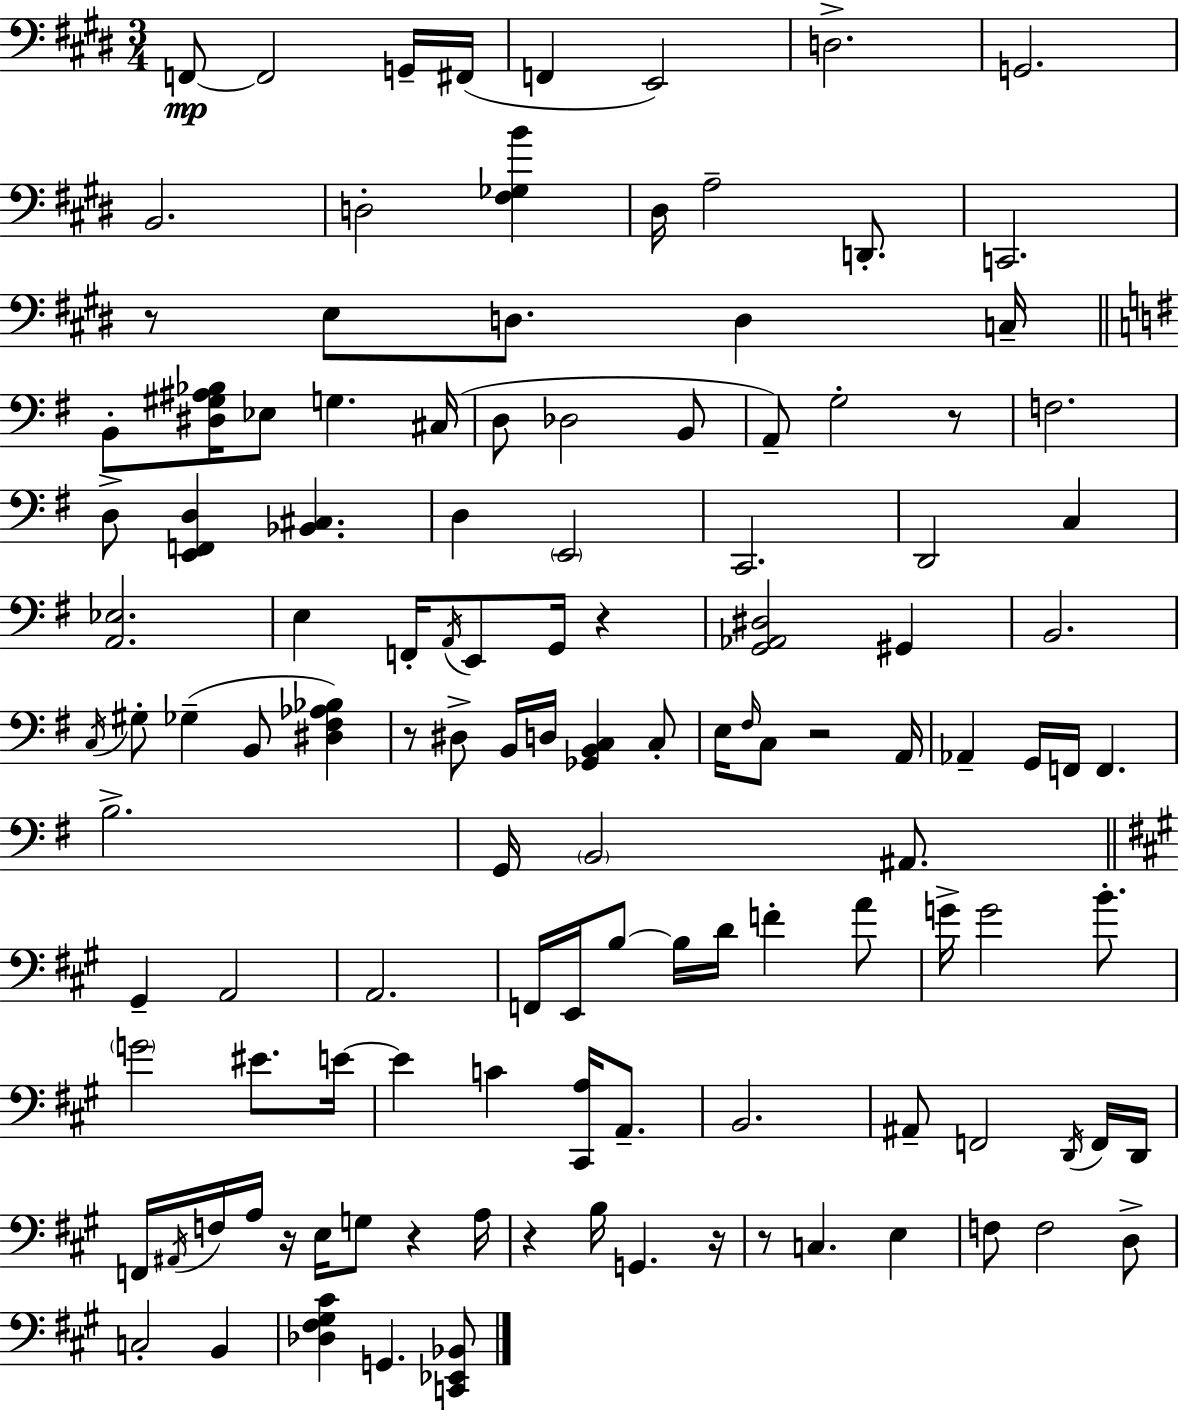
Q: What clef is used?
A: bass